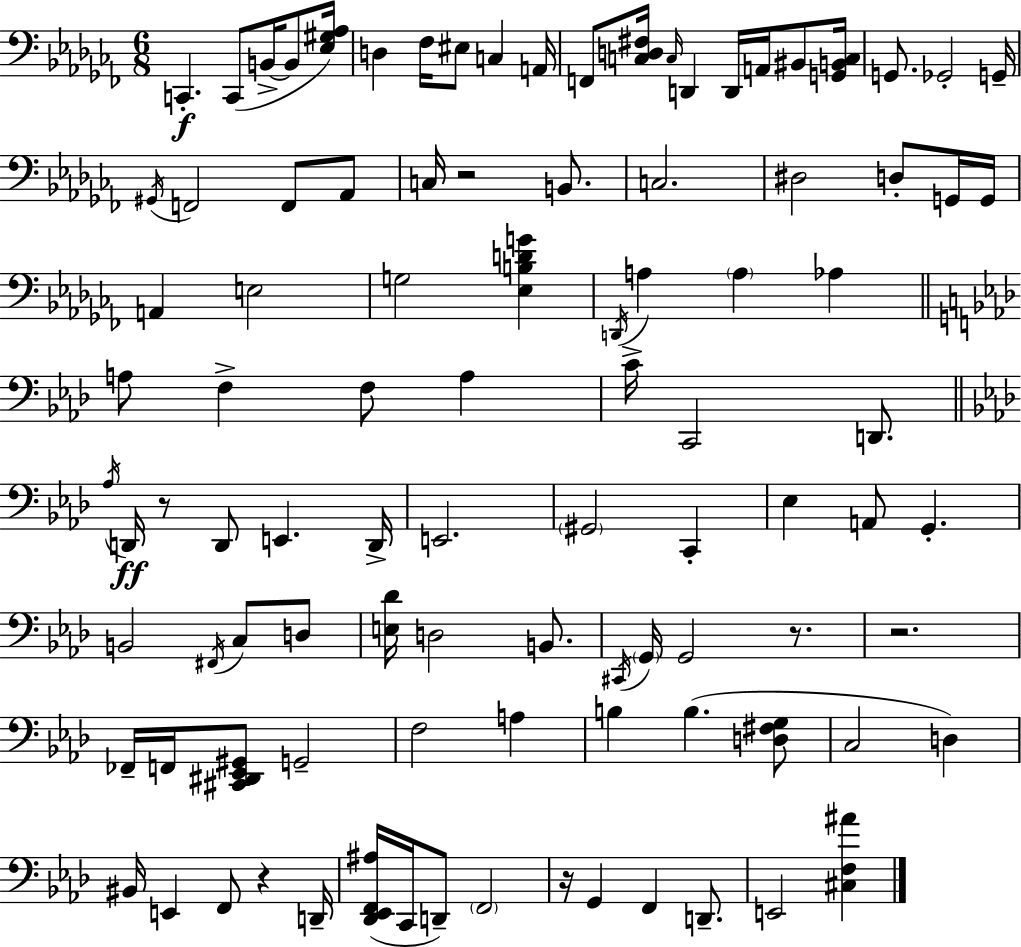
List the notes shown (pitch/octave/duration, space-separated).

C2/q. C2/e B2/s B2/e [Eb3,G#3,Ab3]/s D3/q Fb3/s E#3/e C3/q A2/s F2/e [C3,D3,F#3]/s {C3/s} D2/q D2/s A2/s B#2/e [G2,B2,C3]/s G2/e. Gb2/h G2/s {G#2/s} F2/h F2/e Ab2/e C3/s R/h B2/e. C3/h. D#3/h D3/e G2/s G2/s A2/q E3/h G3/h [Eb3,B3,D4,G4]/q {D2/s} A3/q A3/q Ab3/q A3/e F3/q F3/e A3/q C4/s C2/h D2/e. {Ab3/s} D2/s R/e D2/e E2/q. D2/s E2/h. G#2/h C2/q Eb3/q A2/e G2/q. B2/h {F#2/s} C3/e D3/e [E3,Db4]/s D3/h B2/e. {C#2/s} G2/s G2/h R/e. R/h. Fb2/s F2/s [C#2,D#2,Eb2,G#2]/e G2/h F3/h A3/q B3/q B3/q. [D3,F#3,G3]/e C3/h D3/q B#2/s E2/q F2/e R/q D2/s [Db2,Eb2,F2,A#3]/s C2/s D2/e F2/h R/s G2/q F2/q D2/e. E2/h [C#3,F3,A#4]/q